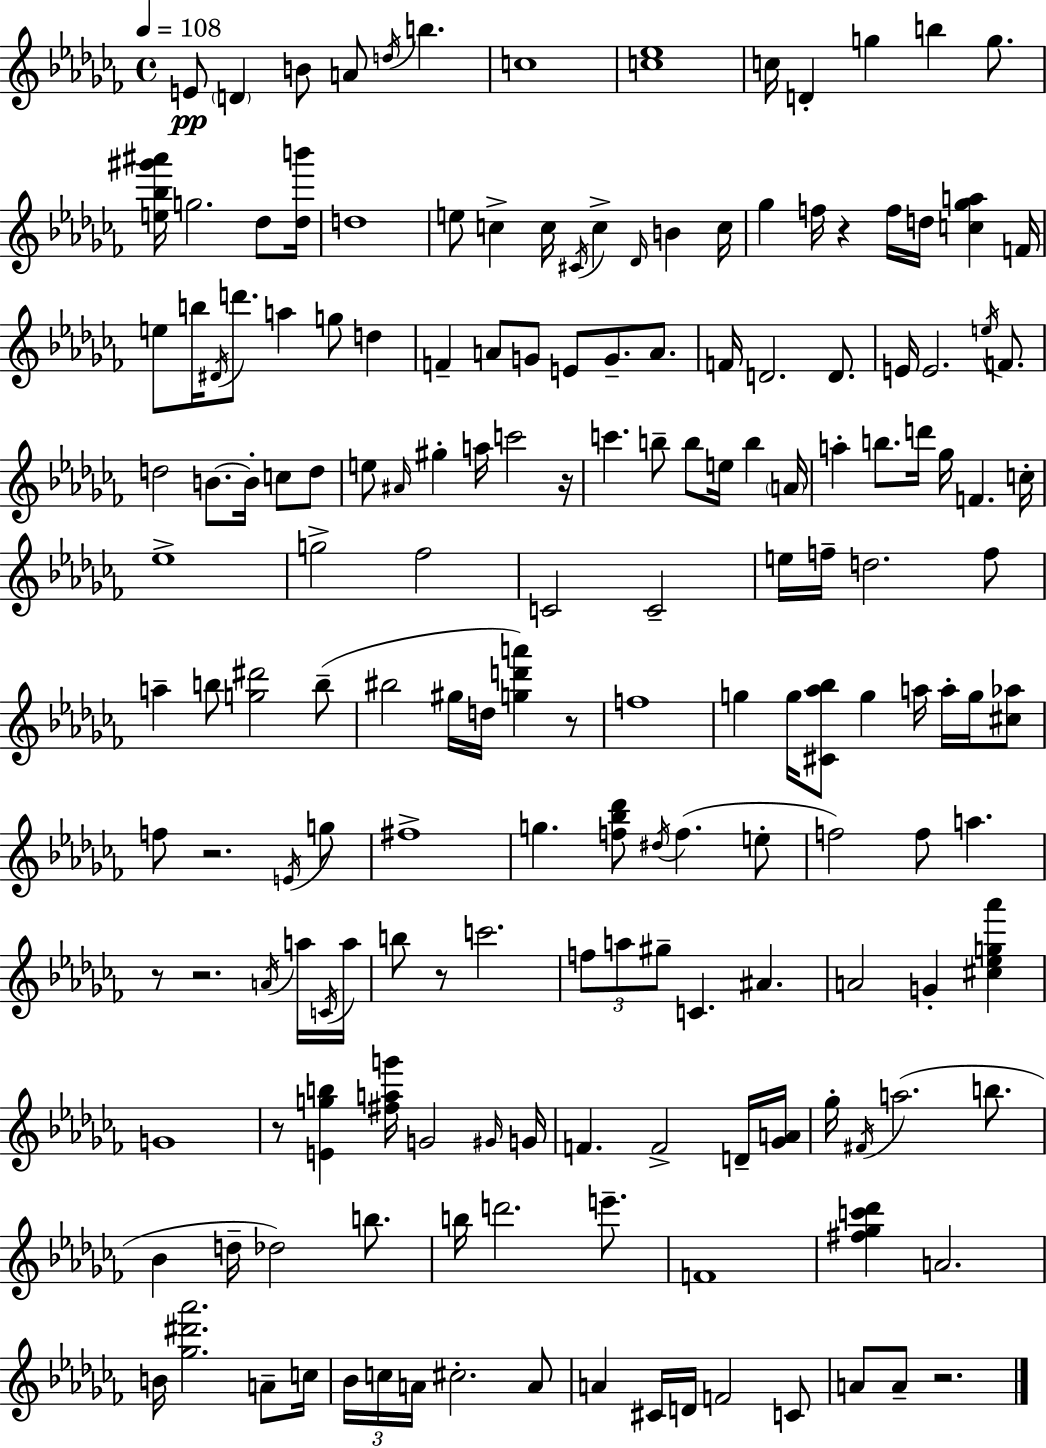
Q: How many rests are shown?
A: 9